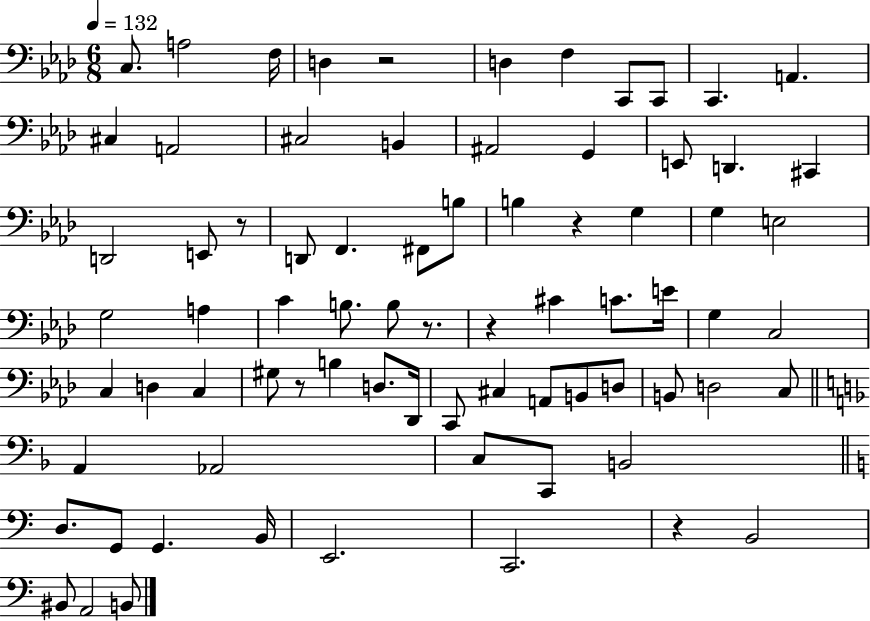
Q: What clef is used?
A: bass